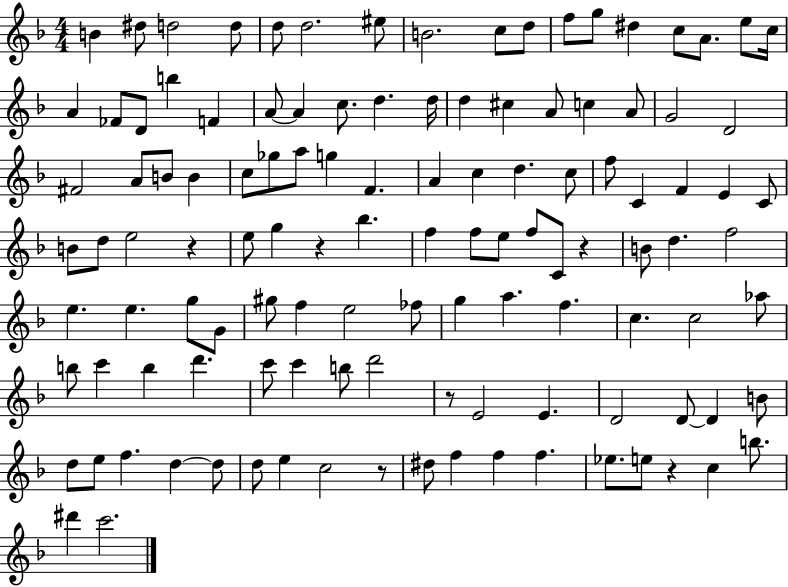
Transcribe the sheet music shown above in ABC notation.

X:1
T:
M:4/4
L:1/8
K:F
=B2 ^d =d4 =d | d d6 ^e | =B6 c d | f g ^d2 c A3/2 e c/2 |
A2 _F D =b2 =F2 | A- A2 c3/2 d3 d/2 | d2 ^c2 A =c2 A | G4 D4 |
^F4 A =B =B2 | c _g a =g2 F3 | A2 c2 d3 c | f C2 F2 E2 C |
=B d e4 z2 | e g2 z2 b3 | f2 f e f C z2 | =B d3 f4 |
e3 e3 g G | ^g f2 e4 _f | g2 a3 f3 | c3 c4 _a |
=b c'2 =b2 d'3 | c' c'2 =b d'4 | z E4 E3 | D4 D- D2 =B |
d e f3 d2- d | d e2 c4 z | ^d f2 f2 f3 | _e3/2 =e z2 c2 =b3/2 |
^d'2 c'6 |]